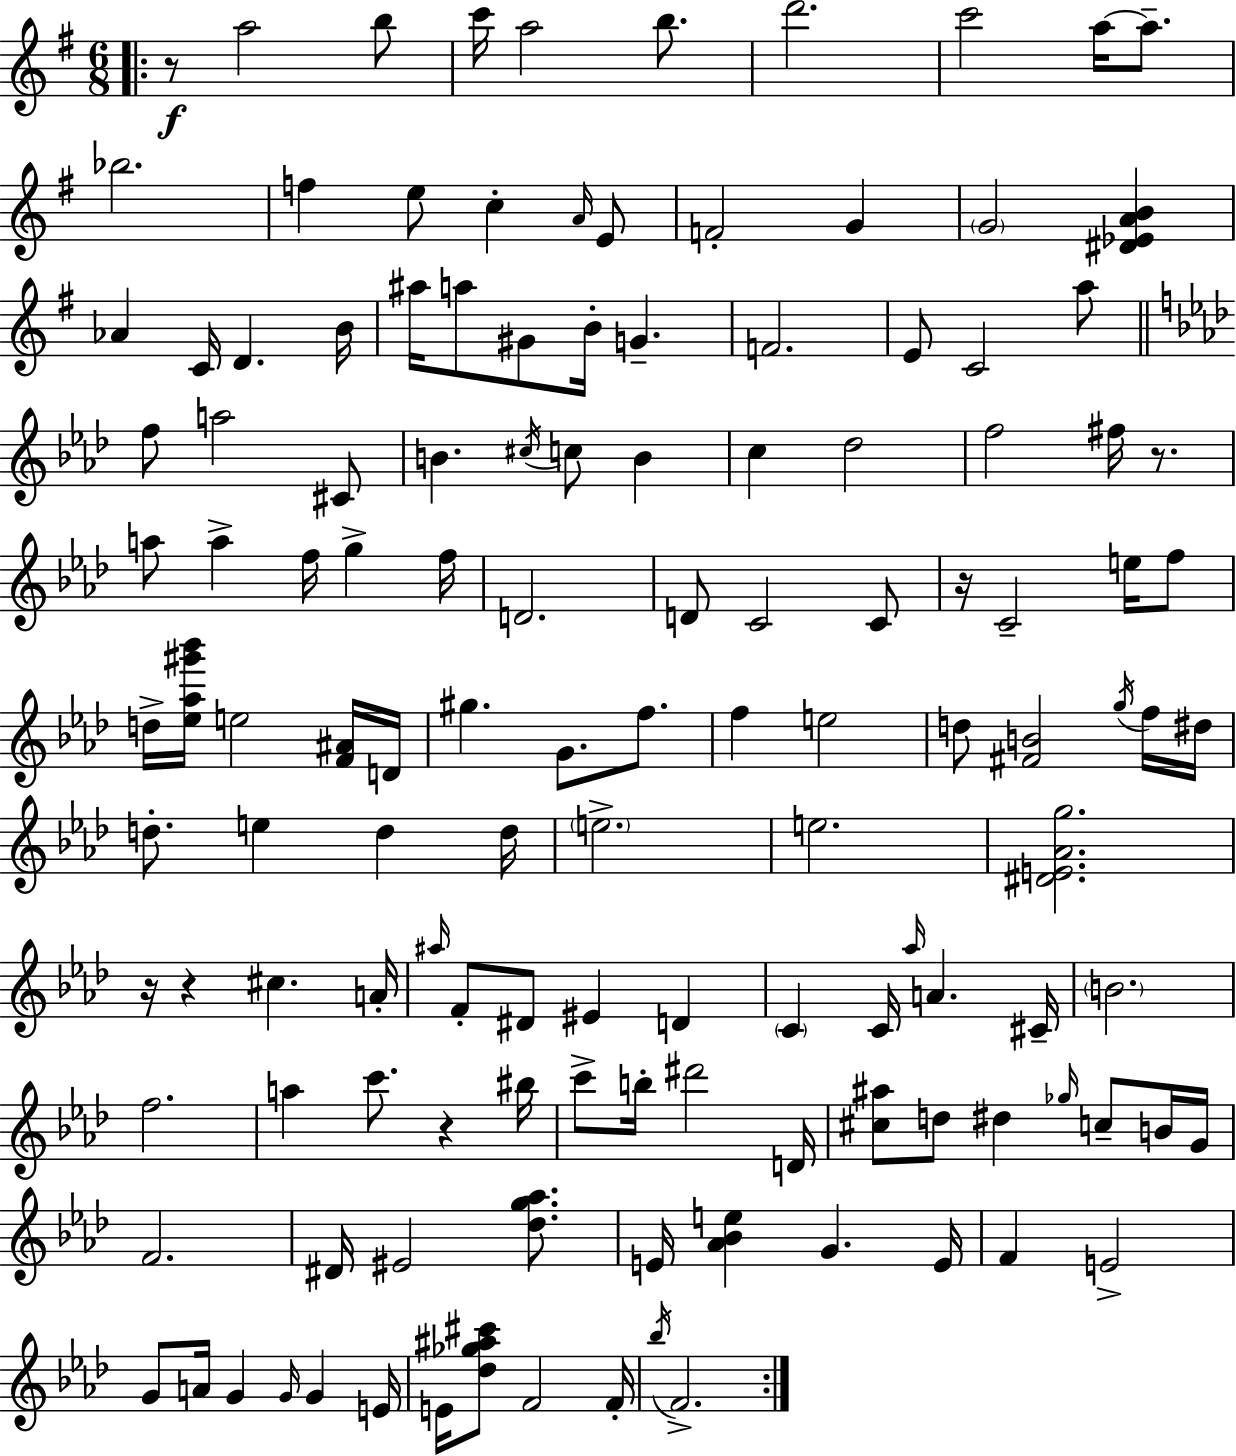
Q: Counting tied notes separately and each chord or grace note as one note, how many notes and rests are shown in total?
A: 133